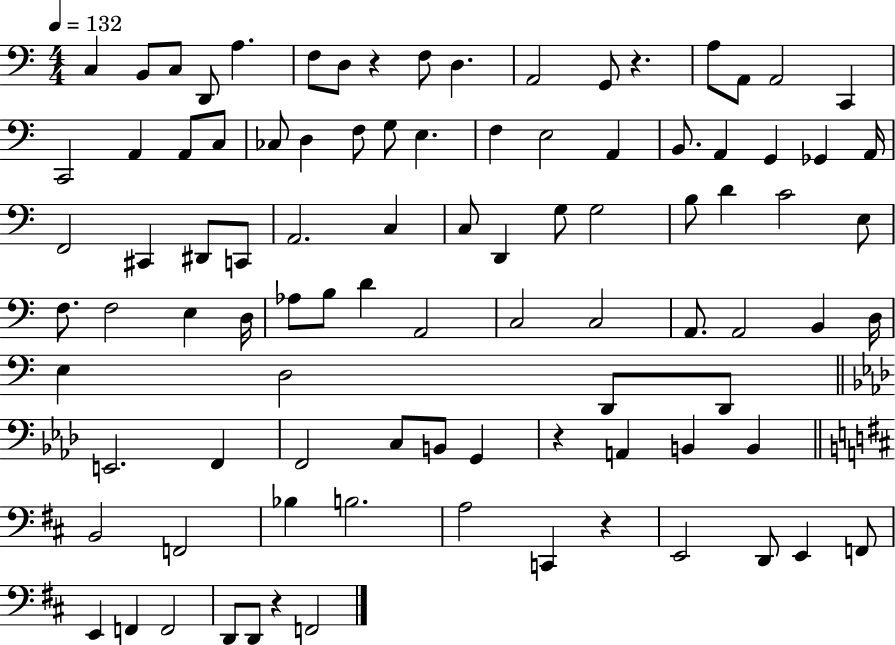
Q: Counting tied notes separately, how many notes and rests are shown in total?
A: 94